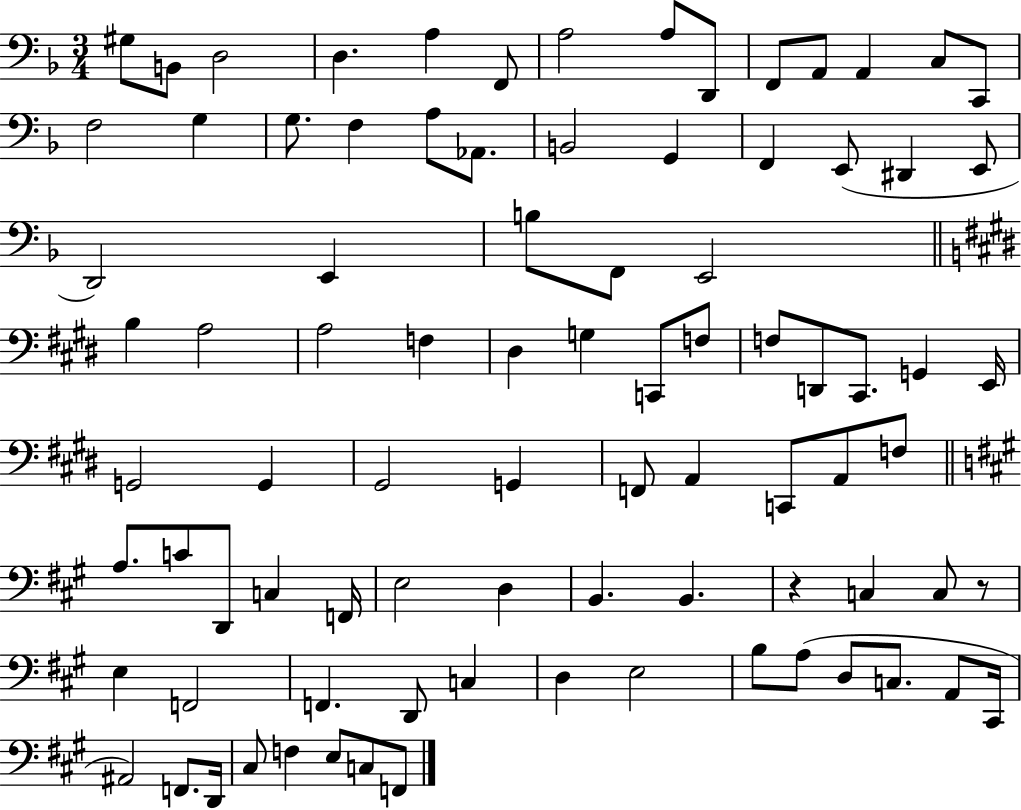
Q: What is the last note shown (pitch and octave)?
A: F2